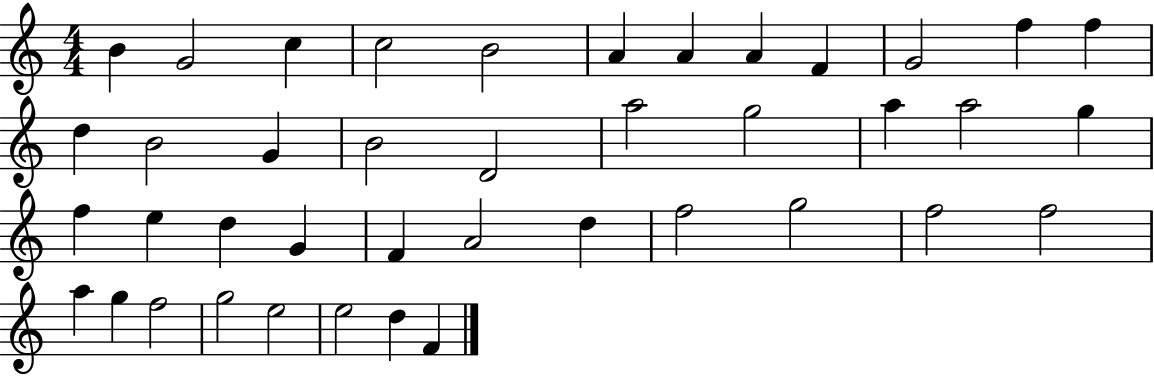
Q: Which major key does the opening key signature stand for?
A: C major